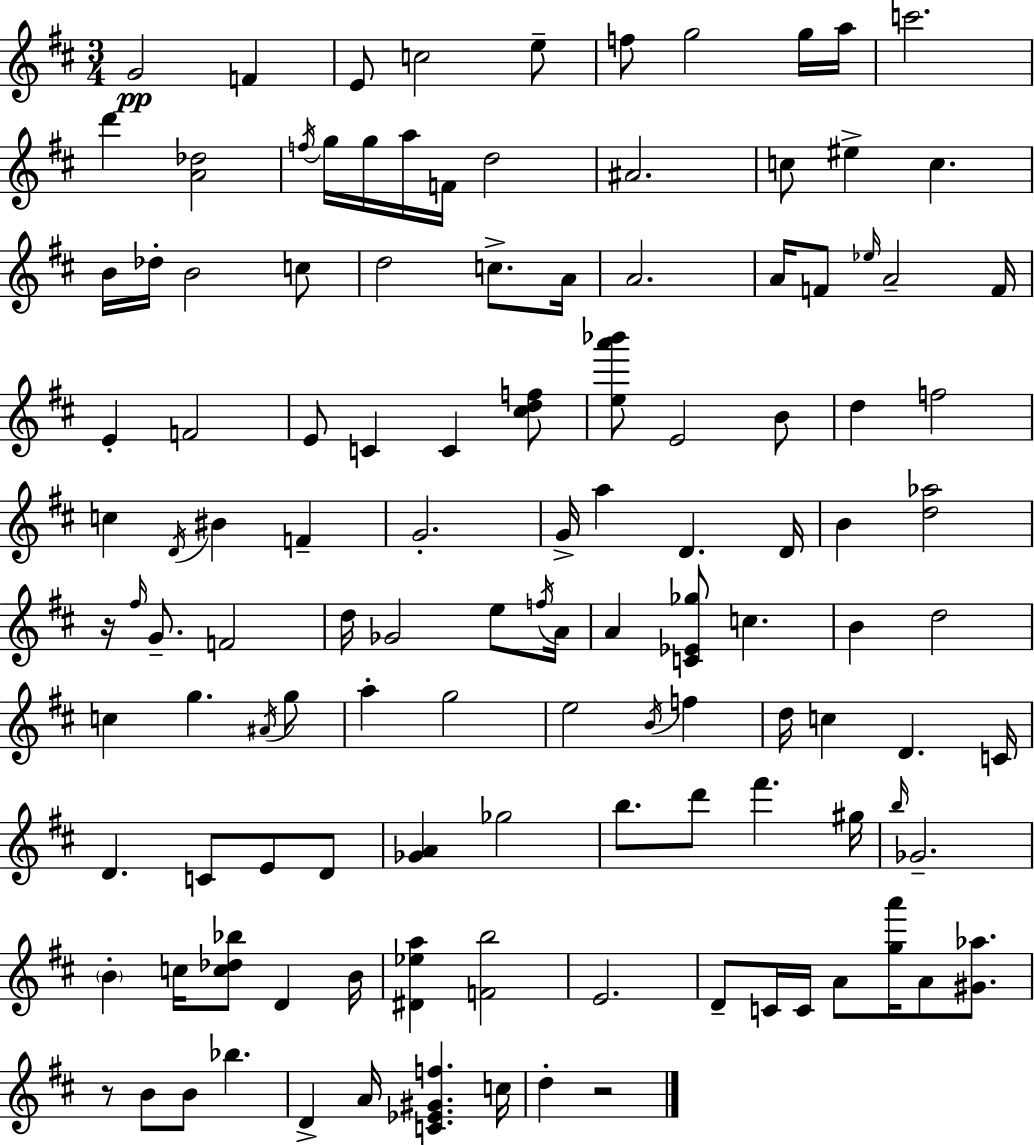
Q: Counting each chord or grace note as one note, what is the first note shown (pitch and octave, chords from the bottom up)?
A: G4